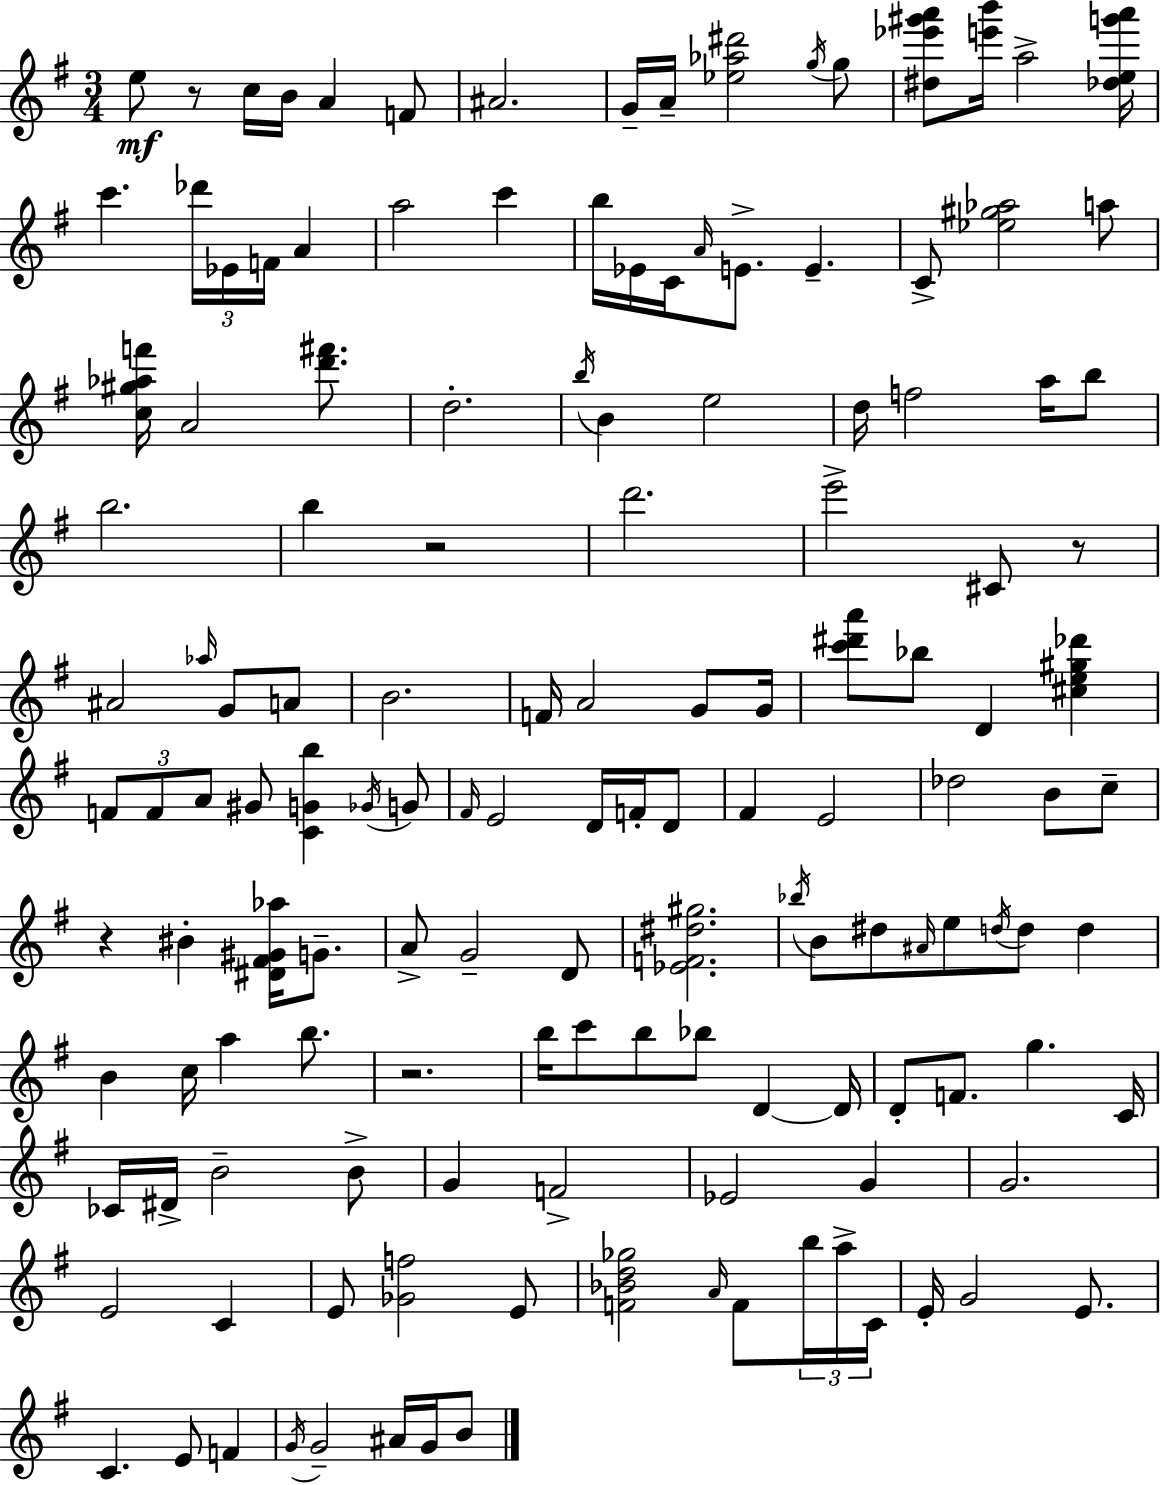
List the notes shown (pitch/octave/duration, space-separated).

E5/e R/e C5/s B4/s A4/q F4/e A#4/h. G4/s A4/s [Eb5,Ab5,D#6]/h {G5/s} G5/e [D#5,Eb6,G#6,A6]/e [E6,B6]/s A5/h [Db5,E5,G6,A6]/s C6/q. 3(Db6/s Eb4/s F4/s) A4/q A5/h C6/q B5/s Eb4/s C4/s {A4/s} E4/e. E4/q. C4/e [Eb5,G#5,Ab5]/h A5/e [C5,G#5,Ab5,F6]/s A4/h [D6,F#6]/e. D5/h. {B5/s} B4/q E5/h D5/s F5/h A5/s B5/e B5/h. B5/q R/h D6/h. E6/h C#4/e R/e A#4/h {Ab5/s} G4/e A4/e B4/h. F4/s A4/h G4/e G4/s [C6,D#6,A6]/e Bb5/e D4/q [C#5,E5,G#5,Db6]/q 3(F4/e F4/e A4/e) G#4/e [C4,G4,B5]/q {Gb4/s} G4/e {F#4/s} E4/h D4/s F4/s D4/e F#4/q E4/h Db5/h B4/e C5/e R/q B#4/q [D#4,F#4,G#4,Ab5]/s G4/e. A4/e G4/h D4/e [Eb4,F4,D#5,G#5]/h. {Bb5/s} B4/e D#5/e {A#4/s} E5/e {D5/s} D5/e D5/q B4/q C5/s A5/q B5/e. R/h. B5/s C6/e B5/e Bb5/e D4/q D4/s D4/e F4/e. G5/q. C4/s Cb4/s D#4/s B4/h B4/e G4/q F4/h Eb4/h G4/q G4/h. E4/h C4/q E4/e [Gb4,F5]/h E4/e [F4,Bb4,D5,Gb5]/h {A4/s} F4/e 3(B5/s A5/s C4/s) E4/s G4/h E4/e. C4/q. E4/e F4/q {G4/s} G4/h A#4/s G4/s B4/e